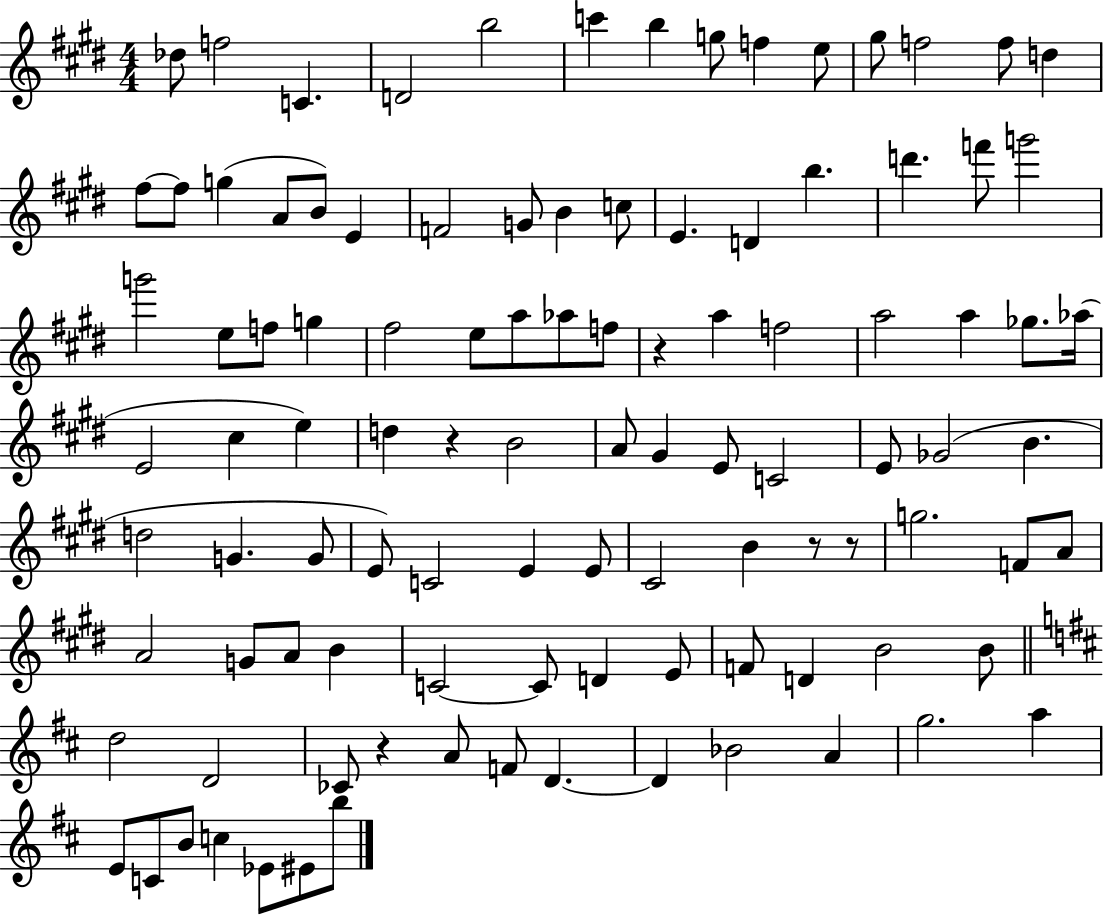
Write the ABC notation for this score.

X:1
T:
M:4/4
L:1/8
K:E
_d =f4 =C3 | =D4 b4 | =c'2 b2 =g =f2 e | g =f4 =f =d2 |
f- f (=g2 A B) E2 | =F4 =G B2 =c | E3 =D2 b3 | =d'3 =f' =g'4 |
=g'4 e =f =g2 | f4 e a _a =f | z2 a2 =f4 | a4 a2 _g3/2 (_a/2 |
E4 c2 e2) | =d2 z2 B4 | A G2 E =C4 | E (_G4 B3 |
=d4 =G3 =G | E) =C4 E2 E | C4 B2 z z | =g6 =F A |
A4 =G A B2 | =C4- =C =D2 E | =F =D2 B4 B ||
K:D
d4 D4 | _C z2 A =F D3- | D2 _B4 A2 | g6 a2 |
E =C B =c2 _E ^E b |]